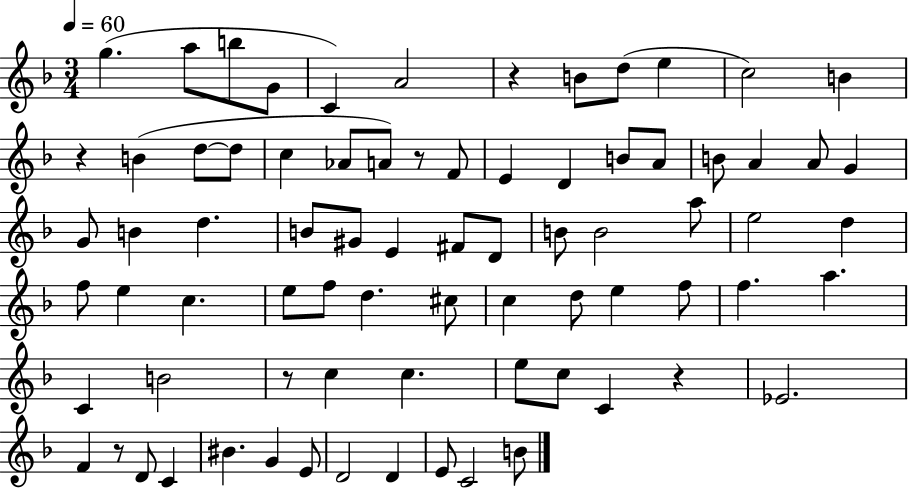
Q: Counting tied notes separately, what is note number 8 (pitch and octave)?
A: D5